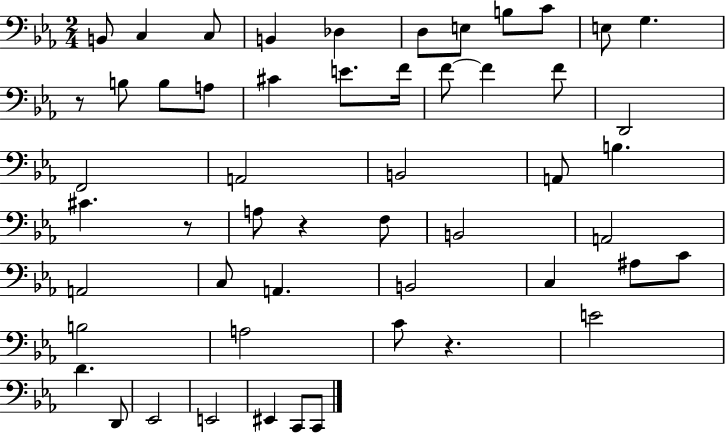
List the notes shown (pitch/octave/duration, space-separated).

B2/e C3/q C3/e B2/q Db3/q D3/e E3/e B3/e C4/e E3/e G3/q. R/e B3/e B3/e A3/e C#4/q E4/e. F4/s F4/e F4/q F4/e D2/h F2/h A2/h B2/h A2/e B3/q. C#4/q. R/e A3/e R/q F3/e B2/h A2/h A2/h C3/e A2/q. B2/h C3/q A#3/e C4/e B3/h A3/h C4/e R/q. E4/h D4/q. D2/e Eb2/h E2/h E#2/q C2/e C2/e